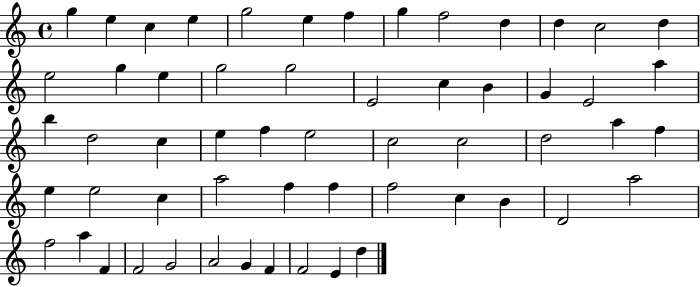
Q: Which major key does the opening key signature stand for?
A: C major